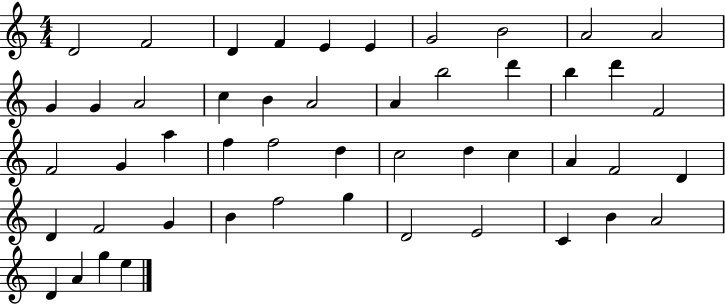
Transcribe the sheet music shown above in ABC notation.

X:1
T:
M:4/4
L:1/8
K:C
D4 F4 | D2 F2 E2 E2 | G4 B4 | A4 A4 |
G2 G2 A4 | c2 B2 A4 | A2 b4 d'2 | b2 d'2 F4 |
F4 G2 a2 | f2 f4 d2 | c4 d2 c2 | A2 F4 D2 |
D2 F4 G2 | B2 f4 g2 | D4 E4 | C2 B2 A4 |
D2 A2 g2 e2 |]